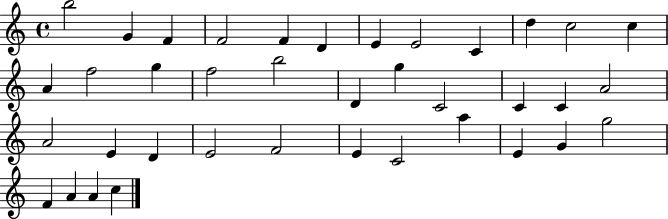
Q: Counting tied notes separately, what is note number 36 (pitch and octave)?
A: A4